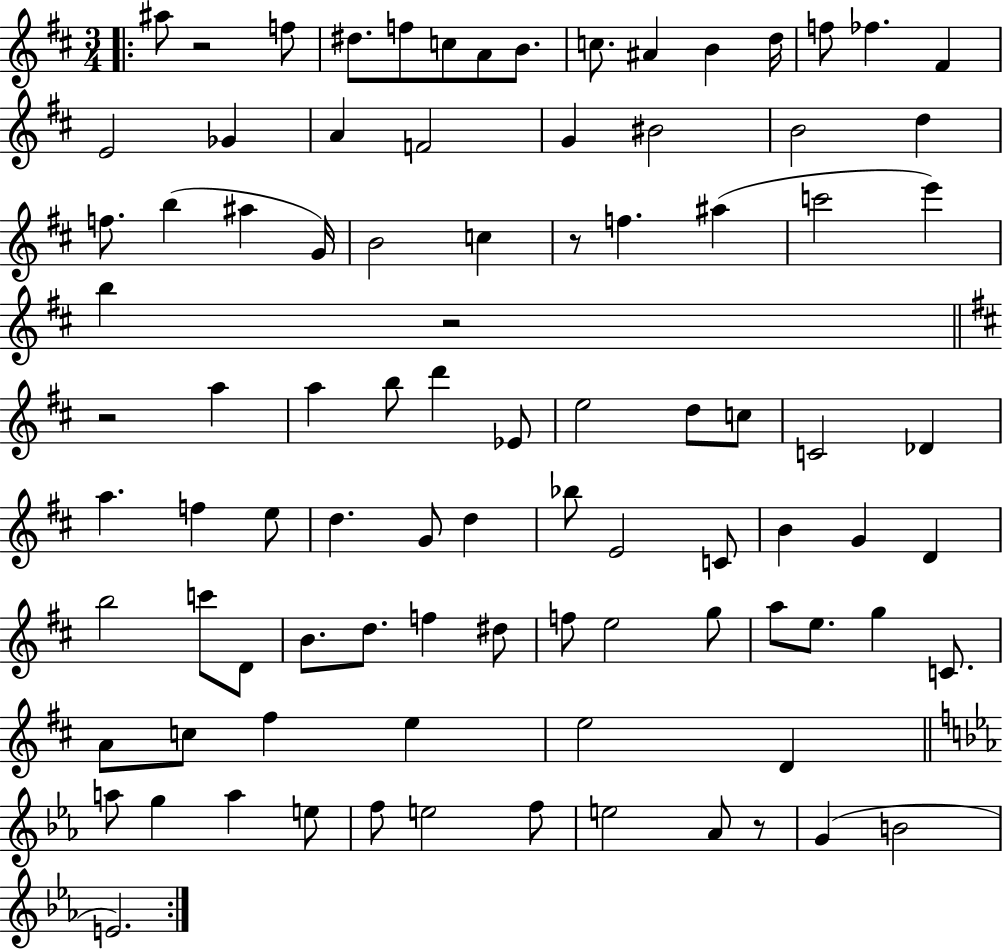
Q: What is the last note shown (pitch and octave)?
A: E4